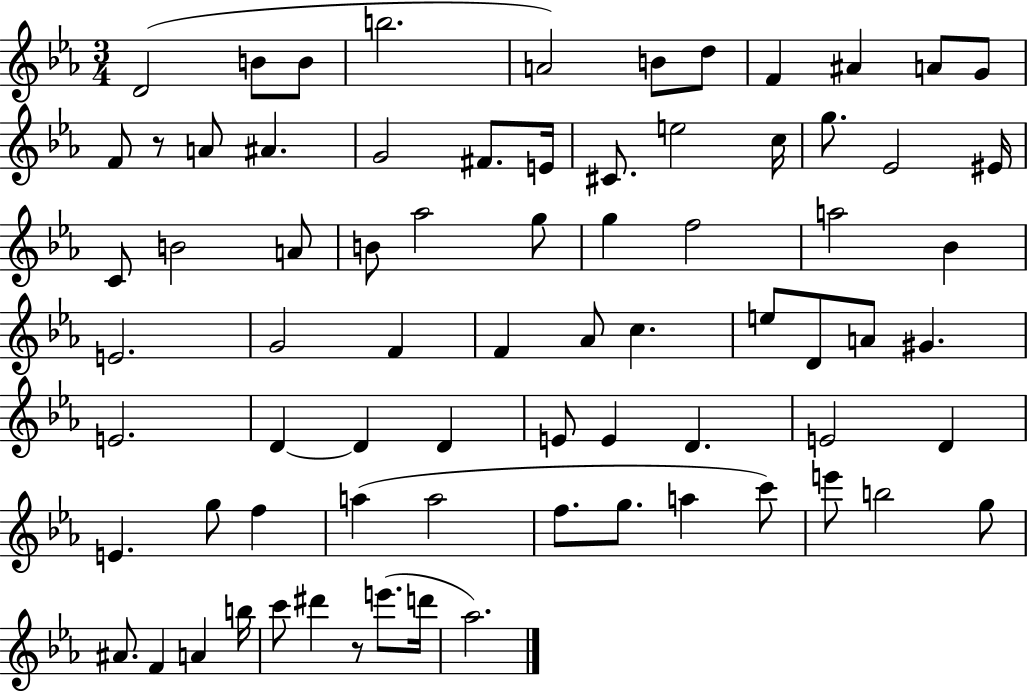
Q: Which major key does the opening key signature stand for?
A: Eb major